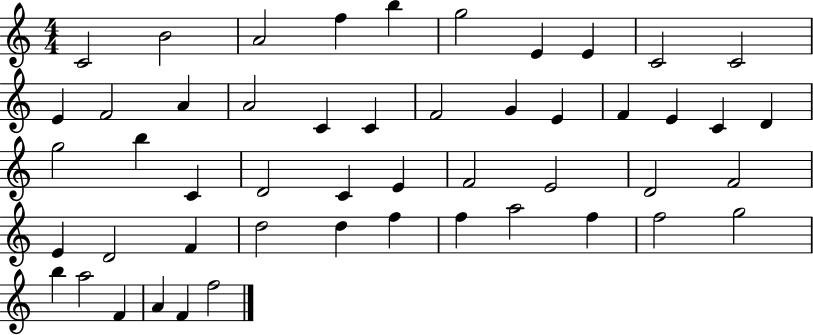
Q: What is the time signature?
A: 4/4